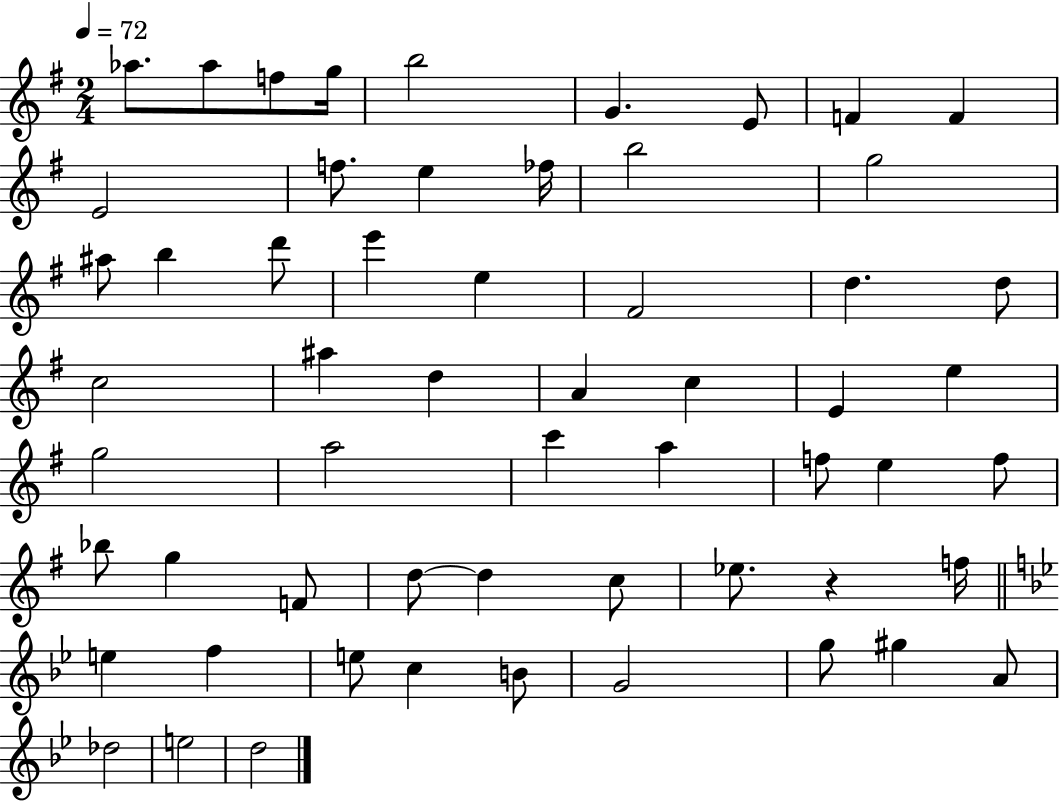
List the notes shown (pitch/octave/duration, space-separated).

Ab5/e. Ab5/e F5/e G5/s B5/h G4/q. E4/e F4/q F4/q E4/h F5/e. E5/q Fb5/s B5/h G5/h A#5/e B5/q D6/e E6/q E5/q F#4/h D5/q. D5/e C5/h A#5/q D5/q A4/q C5/q E4/q E5/q G5/h A5/h C6/q A5/q F5/e E5/q F5/e Bb5/e G5/q F4/e D5/e D5/q C5/e Eb5/e. R/q F5/s E5/q F5/q E5/e C5/q B4/e G4/h G5/e G#5/q A4/e Db5/h E5/h D5/h